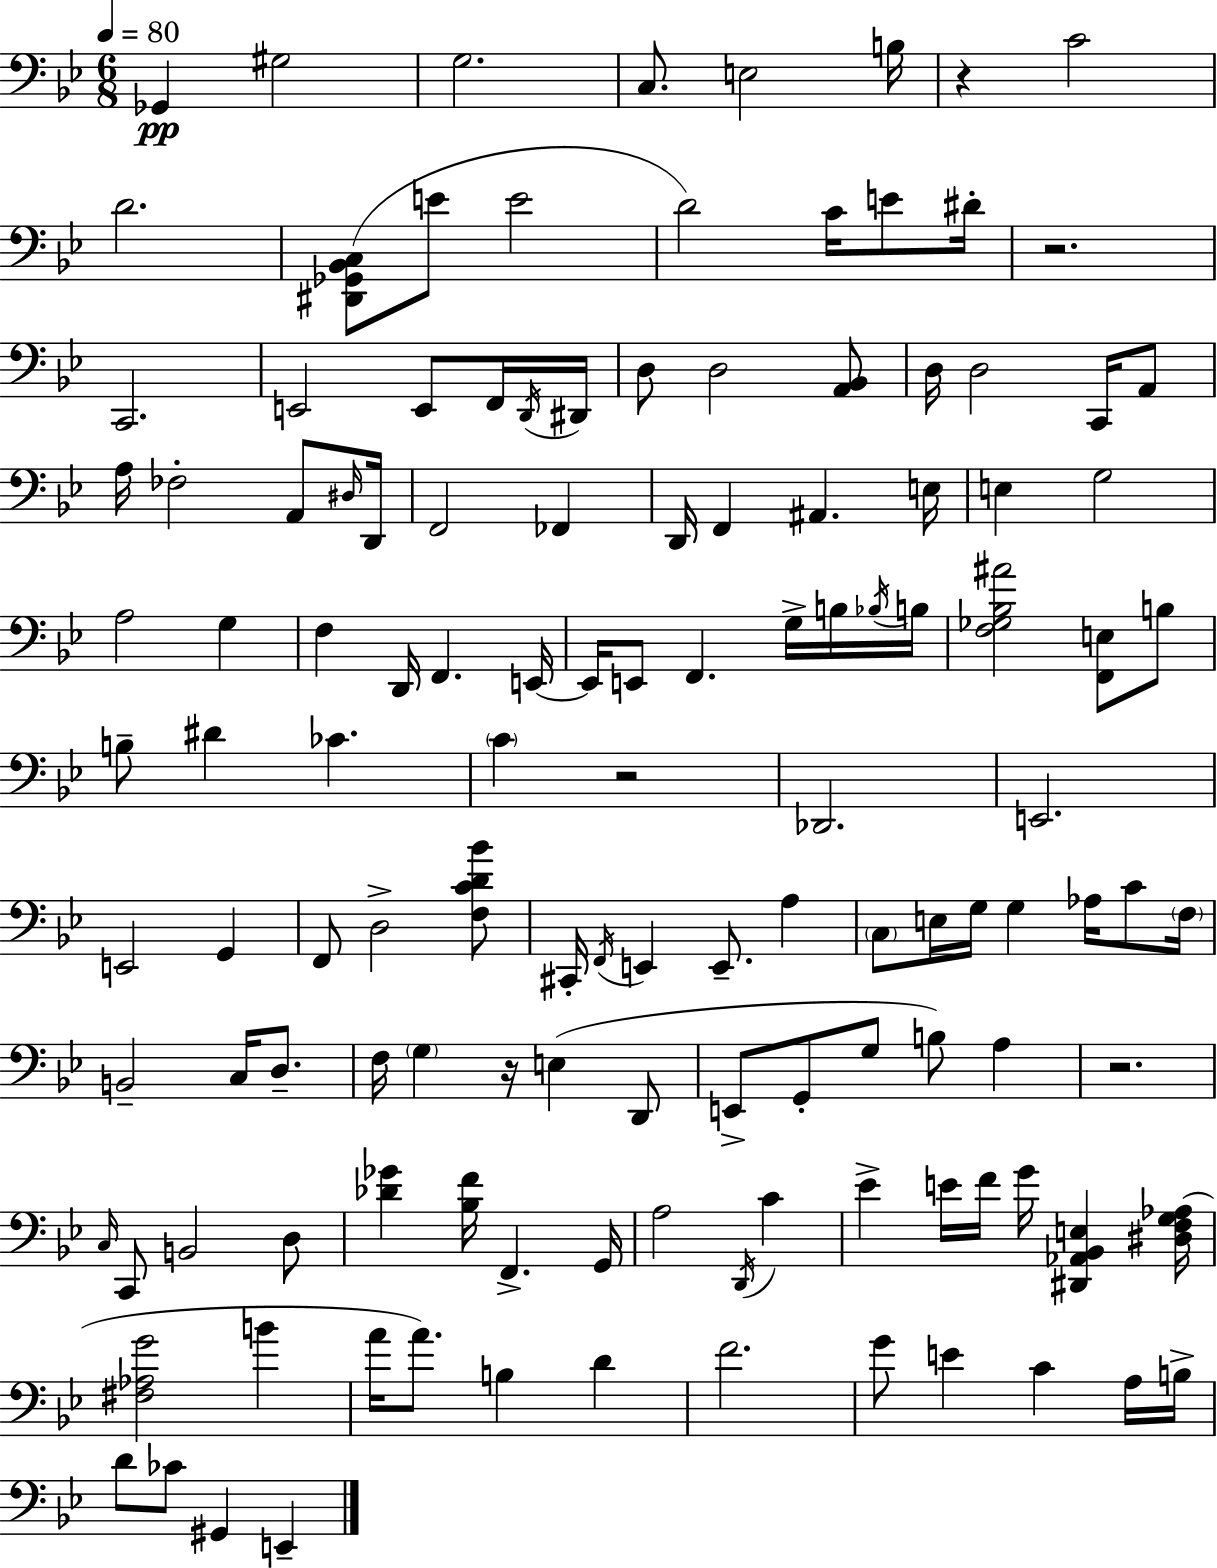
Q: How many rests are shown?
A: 5